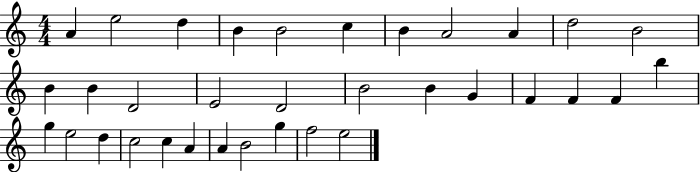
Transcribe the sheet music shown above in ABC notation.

X:1
T:
M:4/4
L:1/8
K:C
A2 e4 d2 | B2 B4 c2 | B2 A4 A2 | d4 B4 |
B2 B2 D4 | E4 D4 | B4 B2 G2 | F2 F2 F2 b2 |
g2 e4 d2 | c4 c2 A2 | A2 B4 g2 | f4 e4 |]